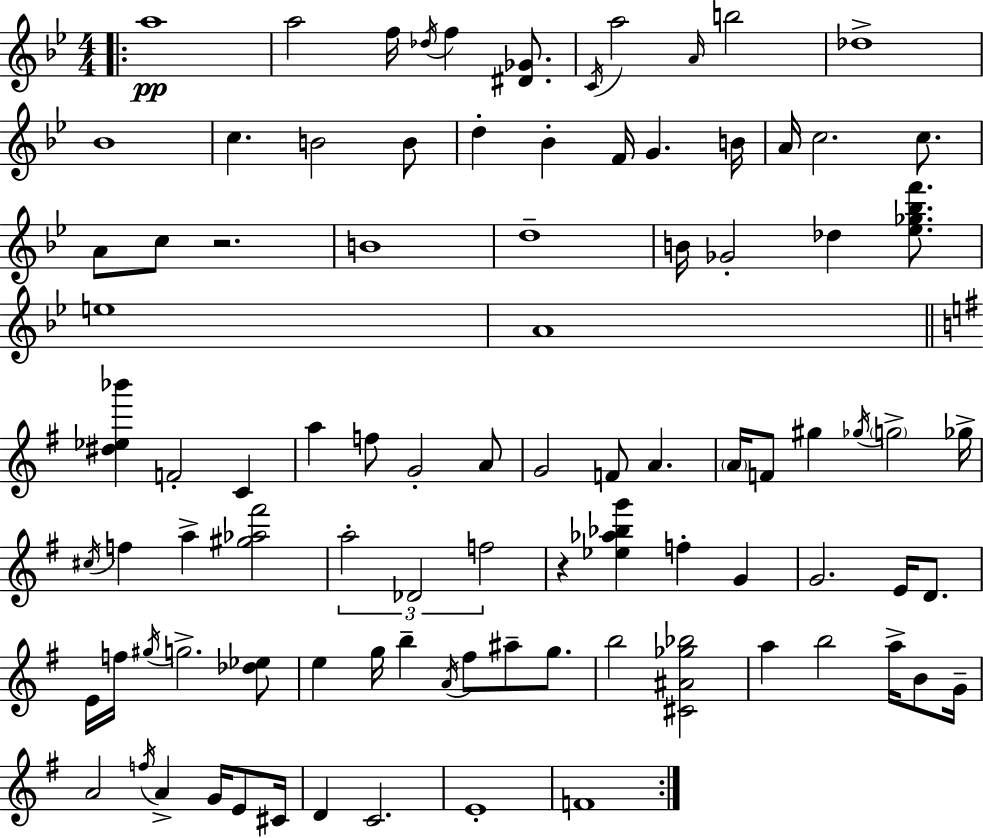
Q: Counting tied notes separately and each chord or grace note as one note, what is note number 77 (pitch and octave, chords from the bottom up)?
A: A5